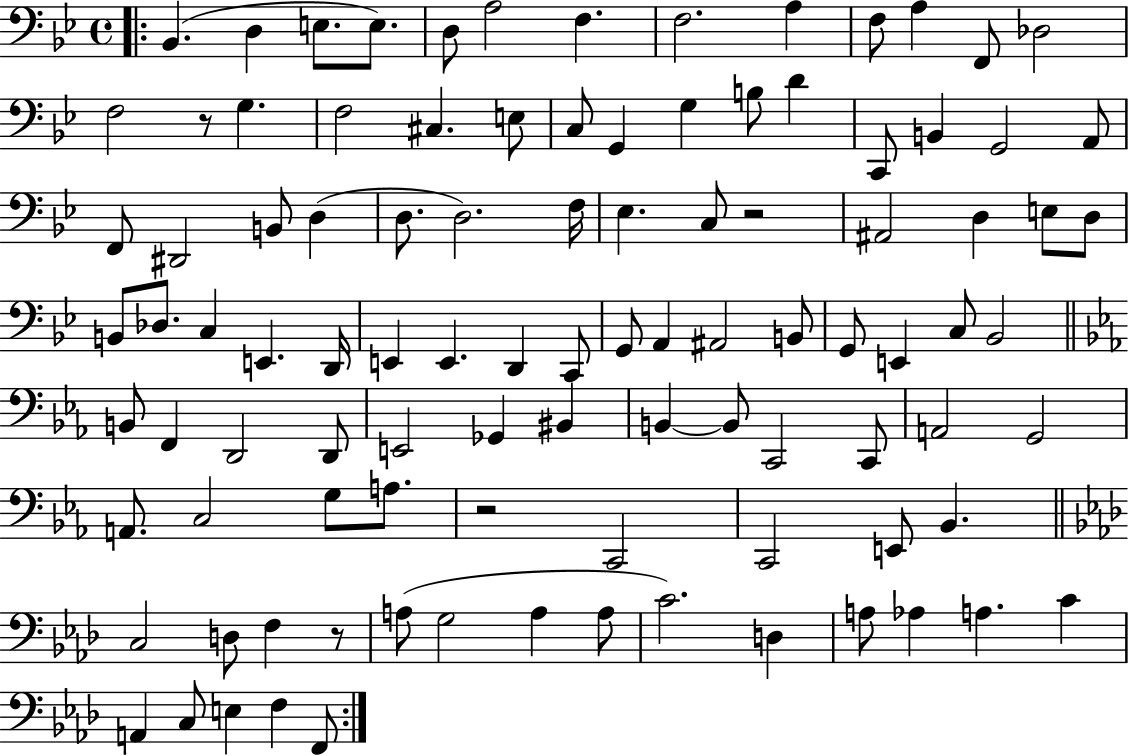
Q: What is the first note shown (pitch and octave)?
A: Bb2